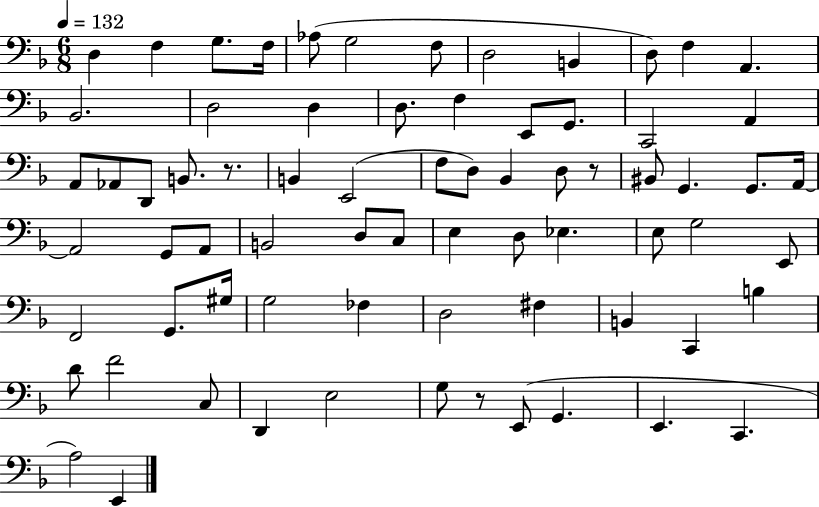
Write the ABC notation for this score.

X:1
T:
M:6/8
L:1/8
Q:1/4=132
K:F clef=bass
D,2 F,2 G,3/2 F,/2 | (_A, G,4 F, | D,4 =B,,2 | D,) F,2 A,,3 |
B,,6 | D,4 D,2 | D,3/2 F,2 E,, G,,3/2 | C,,4 A,,2 |
A,, _A,, D,, =B,,3/2 z3/2 | =B,,2 (E,,4 | F, D,) B,,2 D, z | ^B,, G,,3 G,,3/2 A,,/2- |
A,,4 G,, A,, | =B,,4 D, C, | E,2 D, _E,3 | E, G,4 E,, |
F,,4 G,,3/2 ^G,/2 | G,4 _F,2 | D,4 ^F,2 | =B,,2 C,,2 =B,2 |
D F4 C, | D,,2 E,4 | G, z (E,, G,,3 | E,,3 C,,3 |
A,4) E,,2 |]